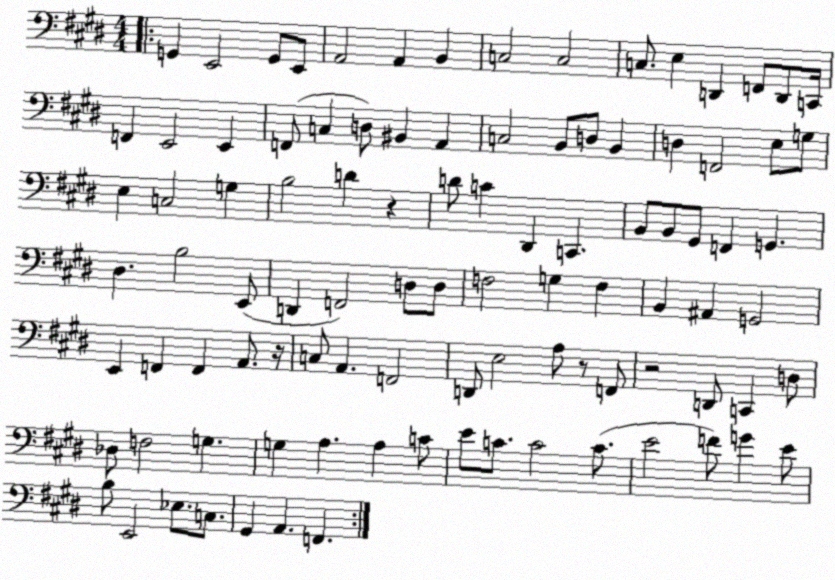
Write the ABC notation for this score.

X:1
T:
M:4/4
L:1/8
K:E clef=bass
|: =G,,2 E,,4 =G,, E,, | A,,4 A,,2 B,,2 | =C,4 =C,4 | =C,3/2 E,2 =D,,2 =F,, =D,, =C,,/2 |
=F,,2 E,,4 E,,2 | (=F,, =C,2 =D,) ^B,,2 A,,2 | =C,4 B,, =D, B,,2 | =D,2 =F,,4 E, =G, |
E,2 =C,4 =G,2 | B,4 =D2 z2 | =D =C2 ^D,,2 =C,,3 | B,, B,, G,, =F,,2 =G,,3 |
D,3 B,4 (E,, | =D,,2 =F,,4) =D, =D, | =F,4 =G,2 =F,2 | B,,2 ^A,,2 =G,,4 |
E,,2 =F,,2 =F,,2 A,,3/2 z/2 | =C, A,,3 =F,,4 | =D,, E,4 A, z =F,, | z4 =D,, =C,,2 =D, |
_D, =F,4 =G,3 | =G,2 A,3 A,2 =C | E =C3/2 =C4 (=C3/2 | E4 =F) =G2 E |
B, E,,4 _E,3/2 =C,3/2 | G,,2 A,,3 =F,,3 :|